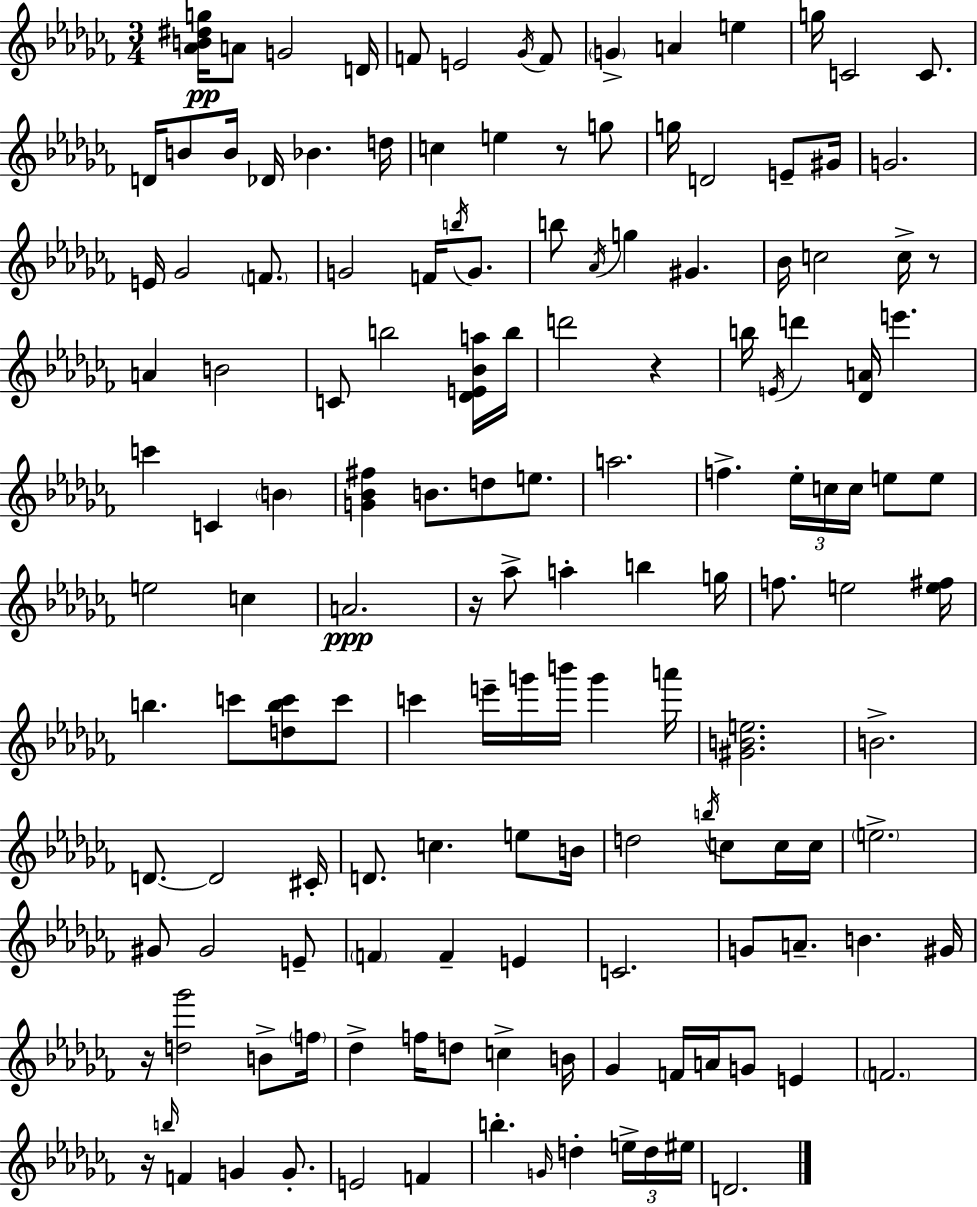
[Ab4,B4,D#5,G5]/s A4/e G4/h D4/s F4/e E4/h {Gb4/s} F4/e G4/q A4/q E5/q G5/s C4/h C4/e. D4/s B4/e B4/s Db4/s Bb4/q. D5/s C5/q E5/q R/e G5/e G5/s D4/h E4/e G#4/s G4/h. E4/s Gb4/h F4/e. G4/h F4/s {B5/s} G4/e. B5/e {Ab4/s} G5/q G#4/q. Bb4/s C5/h C5/s R/e A4/q B4/h C4/e B5/h [Db4,E4,Bb4,A5]/s B5/s D6/h R/q B5/s {E4/s} D6/q [Db4,A4]/s E6/q. C6/q C4/q B4/q [G4,Bb4,F#5]/q B4/e. D5/e E5/e. A5/h. F5/q. 3(Eb5/s C5/s C5/s) E5/e E5/e E5/h C5/q A4/h. R/s Ab5/e A5/q B5/q G5/s F5/e. E5/h [E5,F#5]/s B5/q. C6/e [D5,B5,C6]/e C6/e C6/q E6/s G6/s B6/s G6/q A6/s [G#4,B4,E5]/h. B4/h. D4/e. D4/h C#4/s D4/e. C5/q. E5/e B4/s D5/h {B5/s} C5/e C5/s C5/s E5/h. G#4/e G#4/h E4/e F4/q F4/q E4/q C4/h. G4/e A4/e. B4/q. G#4/s R/s [D5,Gb6]/h B4/e F5/s Db5/q F5/s D5/e C5/q B4/s Gb4/q F4/s A4/s G4/e E4/q F4/h. R/s {B5/s} F4/q G4/q G4/e. E4/h F4/q B5/q. {G4/s} D5/q 3(E5/s D5/s E#5/s) D4/h.